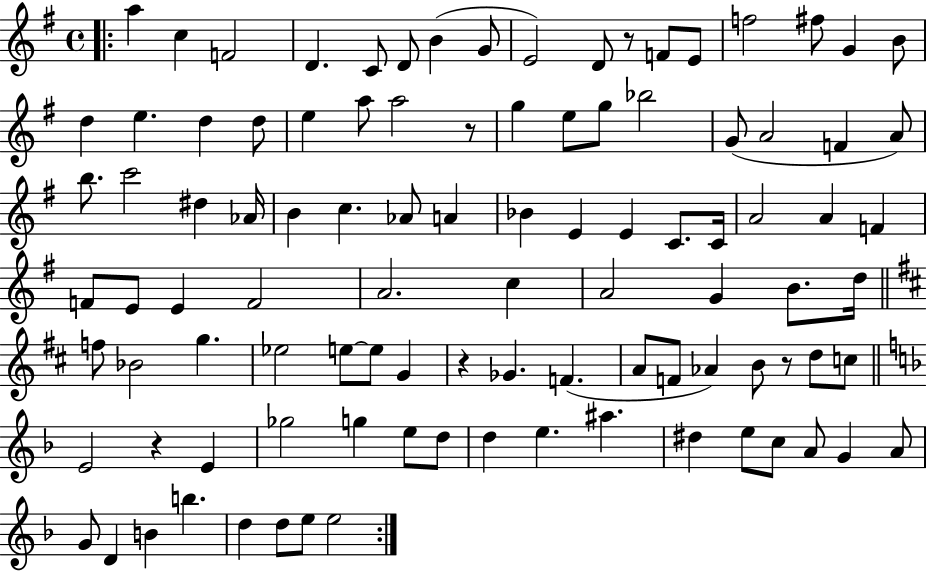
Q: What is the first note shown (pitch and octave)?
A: A5